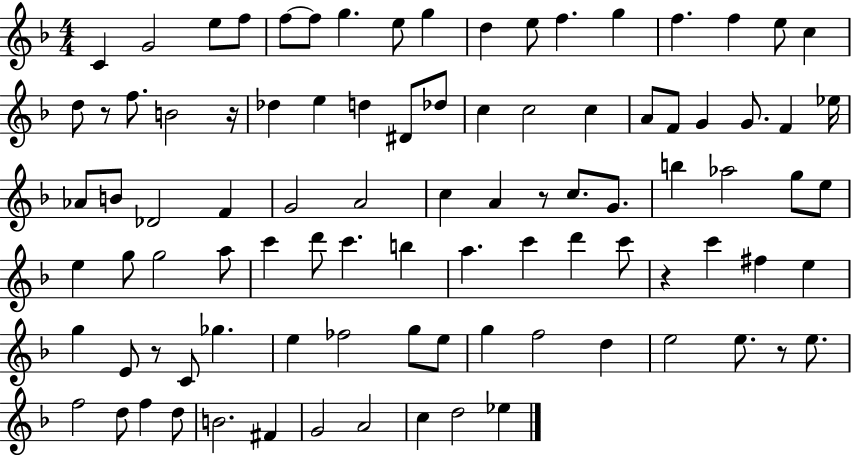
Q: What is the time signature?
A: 4/4